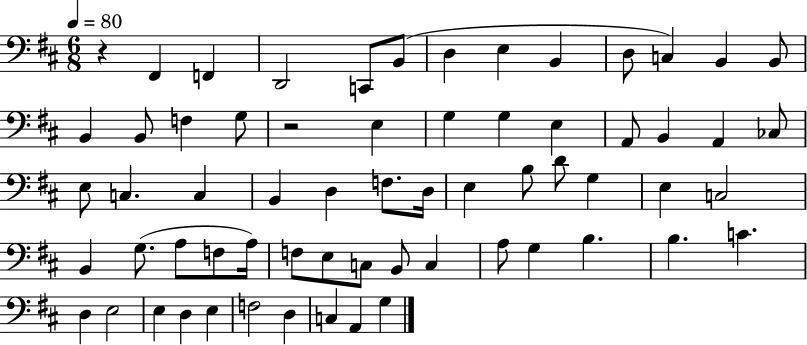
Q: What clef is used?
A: bass